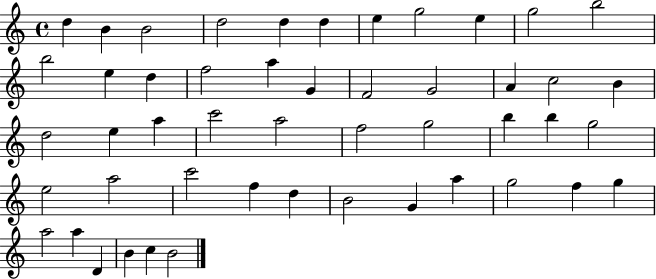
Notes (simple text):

D5/q B4/q B4/h D5/h D5/q D5/q E5/q G5/h E5/q G5/h B5/h B5/h E5/q D5/q F5/h A5/q G4/q F4/h G4/h A4/q C5/h B4/q D5/h E5/q A5/q C6/h A5/h F5/h G5/h B5/q B5/q G5/h E5/h A5/h C6/h F5/q D5/q B4/h G4/q A5/q G5/h F5/q G5/q A5/h A5/q D4/q B4/q C5/q B4/h